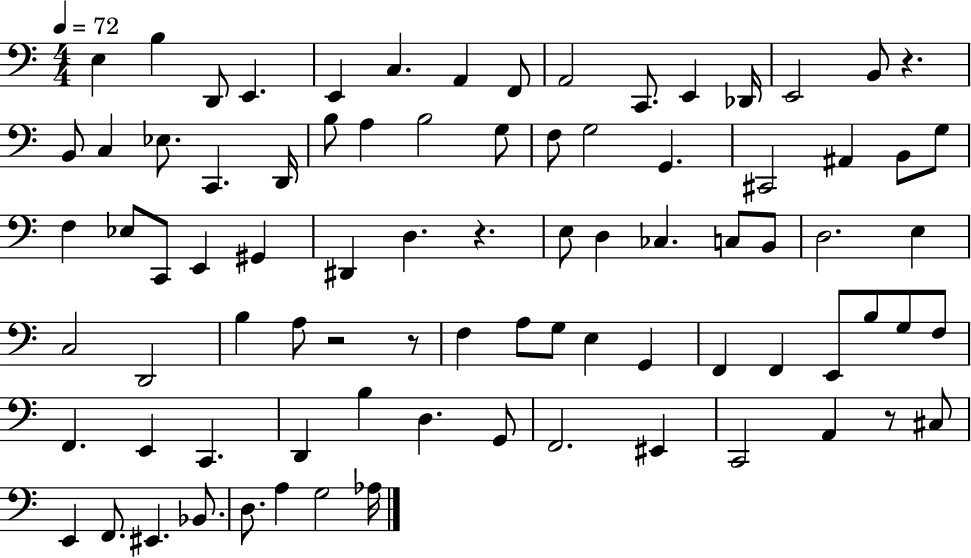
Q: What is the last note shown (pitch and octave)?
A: Ab3